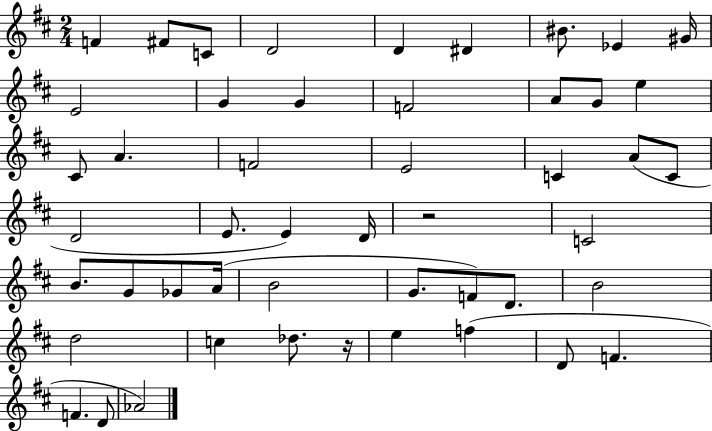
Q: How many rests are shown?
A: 2